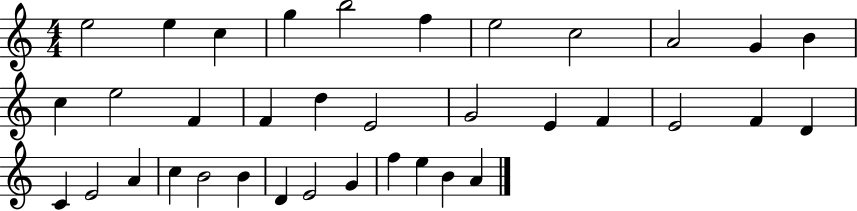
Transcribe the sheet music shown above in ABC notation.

X:1
T:
M:4/4
L:1/8
K:C
e4 e2 c2 | g2 b4 f2 | e4 c4 | A4 G2 B2 |
c2 e4 F2 | F2 d2 E4 | G4 E2 F2 | E4 F2 D2 |
C2 E4 A2 | c2 B4 B2 | D2 E4 G2 | f2 e2 B2 A2 |]